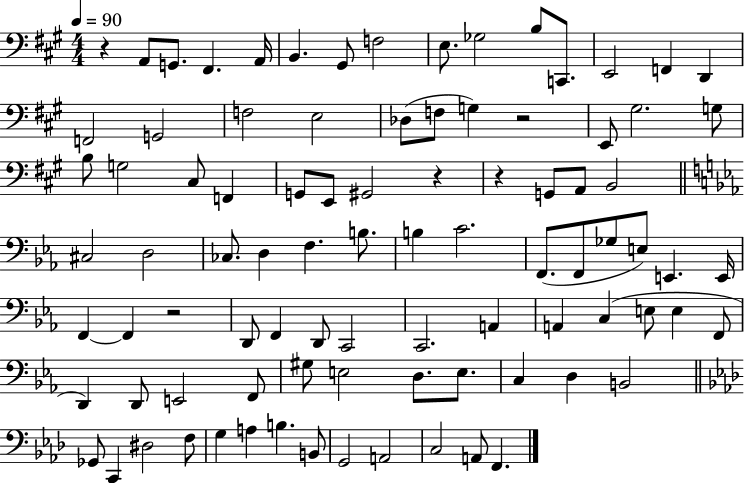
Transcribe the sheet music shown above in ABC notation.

X:1
T:
M:4/4
L:1/8
Q:1/4=90
K:A clef=bass
z2 A,, =G,,3/2 F,,3 A,,/2 | B,,3 G,, =F,4 | E,3/2 _G,4 B, =C,,3/2 | E,,4 =F,,2 D,,2 |
=F,,4 =G,,4 | =F,4 E,4 | (_D, =F, =G,2) z4 | E,, G,6 =G, |
B, =G,4 C, =F,,2 | =G,, E,, ^G,,4 z2 | z2 =G,, A,, B,,4 ||
K:Eb clef=bass
^C,4 D,4 | _C,3/2 D,2 F,3 =B,3/2 | =B,2 C6 | (F,,3/2 F,, _G, =E,) =E,,3 =E,,/2 |
F,,2- F,,2 z4 | D,, F,,2 D,, C,,4 | C,,6 =A,,2 | =A,,2 (C,2 =E, =E,2 F,, |
D,,2) D,, =E,,4 F,, | ^G, =E,4 D,3/2 =E,3/2 | C,2 D,2 =B,,4 ||
K:Ab clef=bass
_G,, C,,2 ^D,4 F, | G,2 =A,2 =B,3 =B,, | G,,4 =A,,4 | C,4 =A,, F,,3 |]